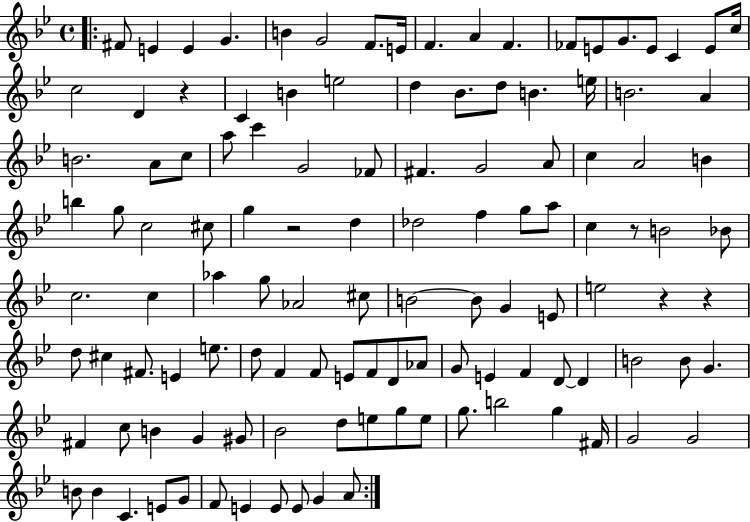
F#4/e E4/q E4/q G4/q. B4/q G4/h F4/e. E4/s F4/q. A4/q F4/q. Fb4/e E4/e G4/e. E4/e C4/q E4/e C5/s C5/h D4/q R/q C4/q B4/q E5/h D5/q Bb4/e. D5/e B4/q. E5/s B4/h. A4/q B4/h. A4/e C5/e A5/e C6/q G4/h Fb4/e F#4/q. G4/h A4/e C5/q A4/h B4/q B5/q G5/e C5/h C#5/e G5/q R/h D5/q Db5/h F5/q G5/e A5/e C5/q R/e B4/h Bb4/e C5/h. C5/q Ab5/q G5/e Ab4/h C#5/e B4/h B4/e G4/q E4/e E5/h R/q R/q D5/e C#5/q F#4/e. E4/q E5/e. D5/e F4/q F4/e E4/e F4/e D4/e Ab4/e G4/e E4/q F4/q D4/e D4/q B4/h B4/e G4/q. F#4/q C5/e B4/q G4/q G#4/e Bb4/h D5/e E5/e G5/e E5/e G5/e. B5/h G5/q F#4/s G4/h G4/h B4/e B4/q C4/q. E4/e G4/e F4/e E4/q E4/e E4/e G4/q A4/e